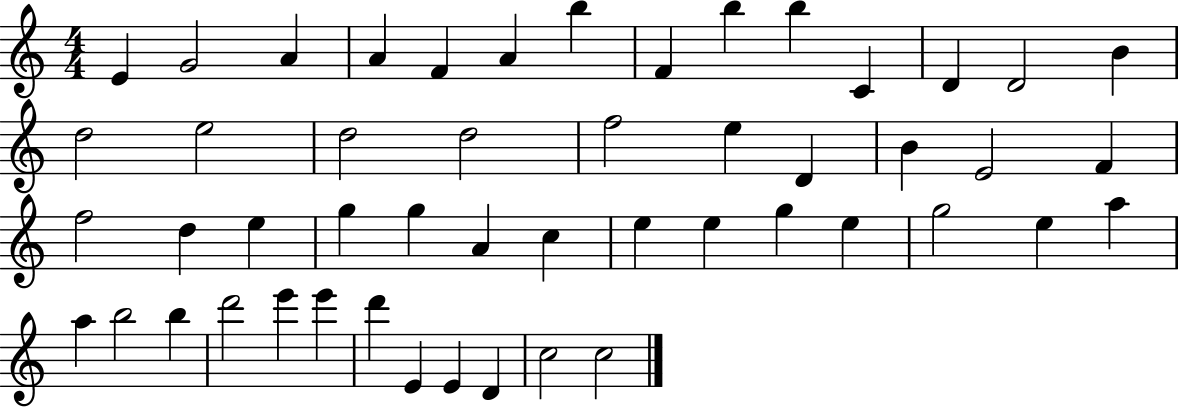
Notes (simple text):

E4/q G4/h A4/q A4/q F4/q A4/q B5/q F4/q B5/q B5/q C4/q D4/q D4/h B4/q D5/h E5/h D5/h D5/h F5/h E5/q D4/q B4/q E4/h F4/q F5/h D5/q E5/q G5/q G5/q A4/q C5/q E5/q E5/q G5/q E5/q G5/h E5/q A5/q A5/q B5/h B5/q D6/h E6/q E6/q D6/q E4/q E4/q D4/q C5/h C5/h